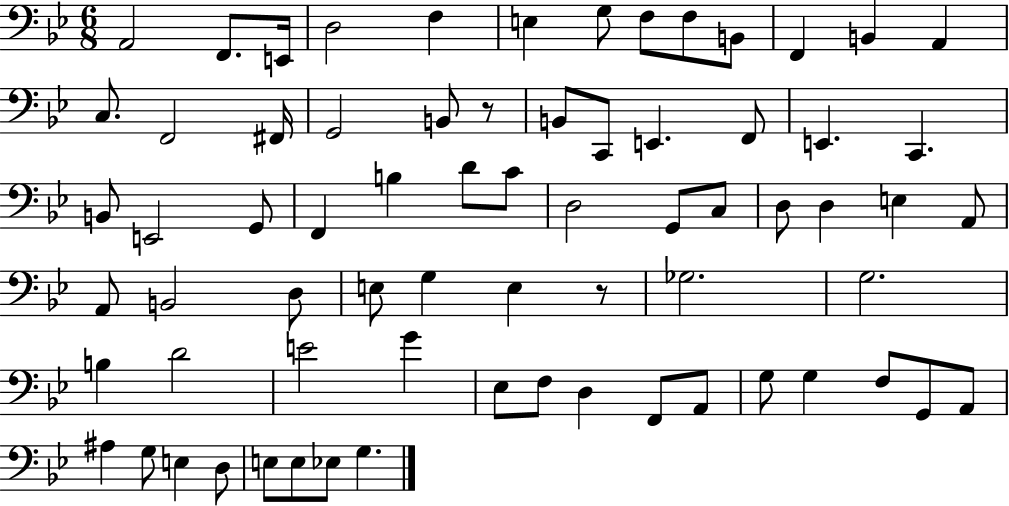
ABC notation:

X:1
T:
M:6/8
L:1/8
K:Bb clef=bass
A,,4 F,,3/2 =E,,/2 | D,4 F,2 | =E,2 G, F, F, =B,, | F,,2 =B,,2 A,,2 |
C,3/2 F,,4 ^F,,/2 | G,,4 =B,, z | =B,, C,, =E,,3 F,, | =E,,3 C,,3 |
=B,, =E,,4 G,, | F,,2 =B,2 D C | D,4 G,, C, | D, D,2 =E,2 A,, |
A,, =B,,4 D, | =E, G,2 =E,2 z | _G,6 | G,6 |
=B,2 D4 | =E4 G2 | E, F, D,2 F,, A,, | G, G,2 F, G,, A,, |
^A,2 G, =E,2 D, | =E, =E, _E, G,3 |]